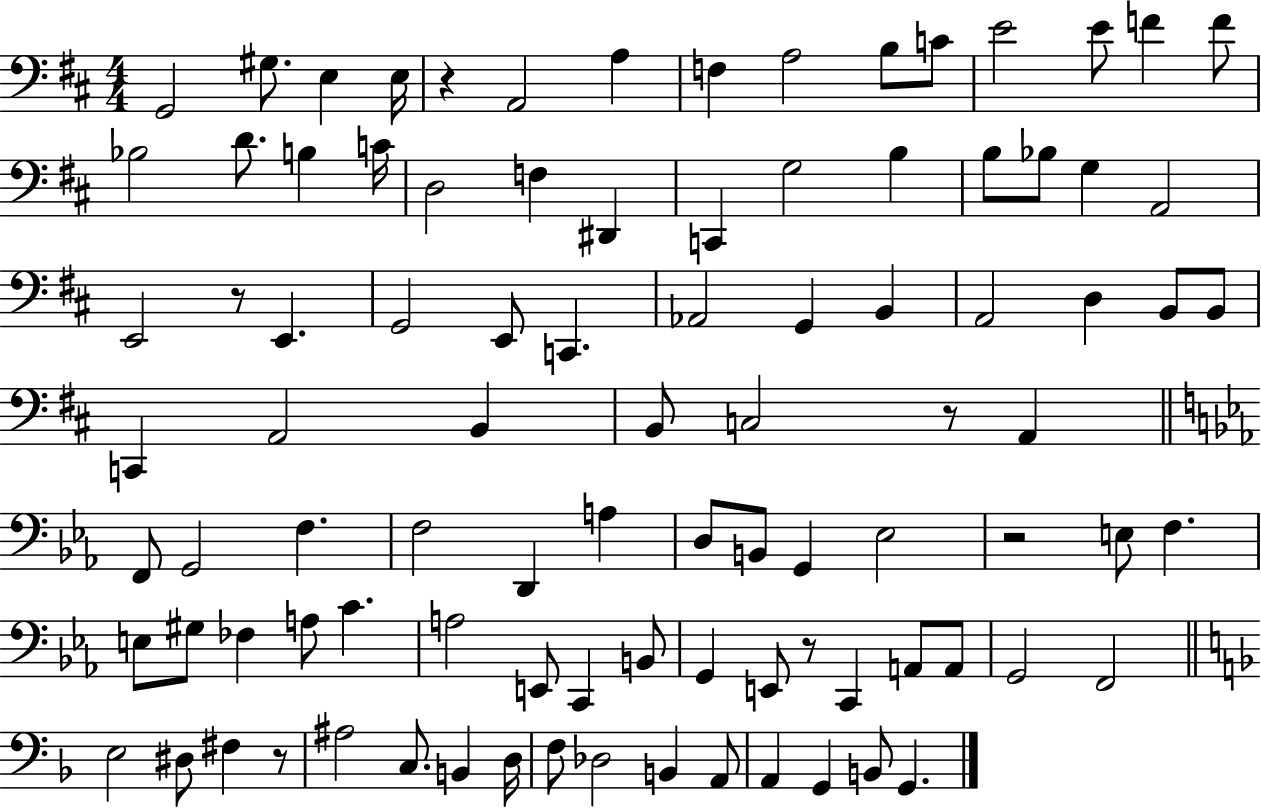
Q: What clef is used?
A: bass